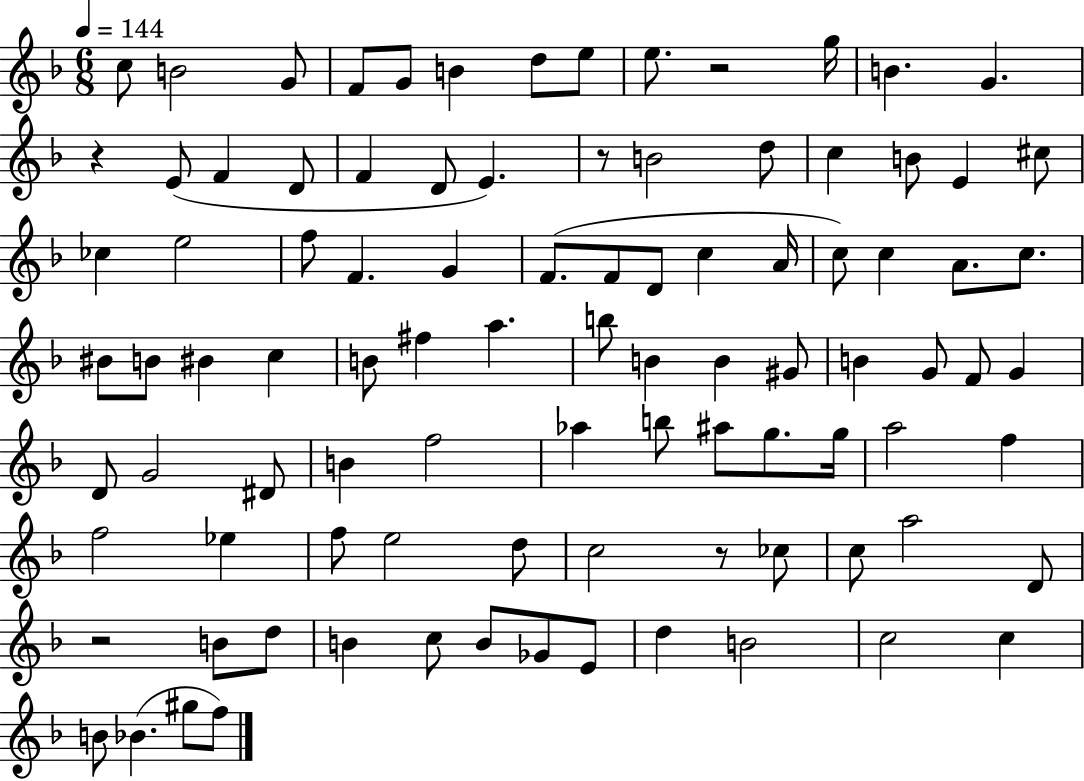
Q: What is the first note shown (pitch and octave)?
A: C5